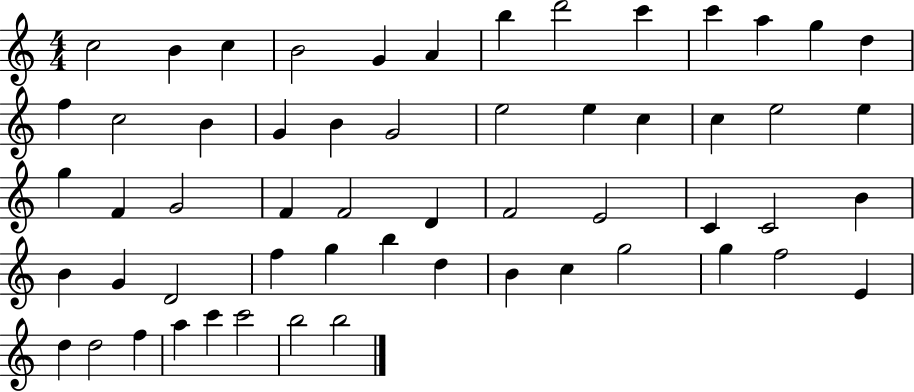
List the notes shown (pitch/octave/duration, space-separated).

C5/h B4/q C5/q B4/h G4/q A4/q B5/q D6/h C6/q C6/q A5/q G5/q D5/q F5/q C5/h B4/q G4/q B4/q G4/h E5/h E5/q C5/q C5/q E5/h E5/q G5/q F4/q G4/h F4/q F4/h D4/q F4/h E4/h C4/q C4/h B4/q B4/q G4/q D4/h F5/q G5/q B5/q D5/q B4/q C5/q G5/h G5/q F5/h E4/q D5/q D5/h F5/q A5/q C6/q C6/h B5/h B5/h